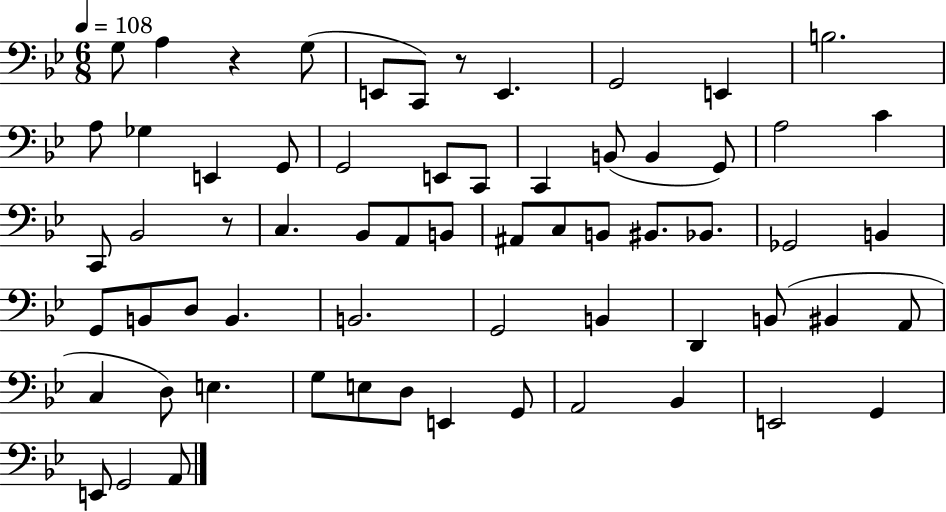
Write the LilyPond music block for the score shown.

{
  \clef bass
  \numericTimeSignature
  \time 6/8
  \key bes \major
  \tempo 4 = 108
  g8 a4 r4 g8( | e,8 c,8) r8 e,4. | g,2 e,4 | b2. | \break a8 ges4 e,4 g,8 | g,2 e,8 c,8 | c,4 b,8( b,4 g,8) | a2 c'4 | \break c,8 bes,2 r8 | c4. bes,8 a,8 b,8 | ais,8 c8 b,8 bis,8. bes,8. | ges,2 b,4 | \break g,8 b,8 d8 b,4. | b,2. | g,2 b,4 | d,4 b,8( bis,4 a,8 | \break c4 d8) e4. | g8 e8 d8 e,4 g,8 | a,2 bes,4 | e,2 g,4 | \break e,8 g,2 a,8 | \bar "|."
}